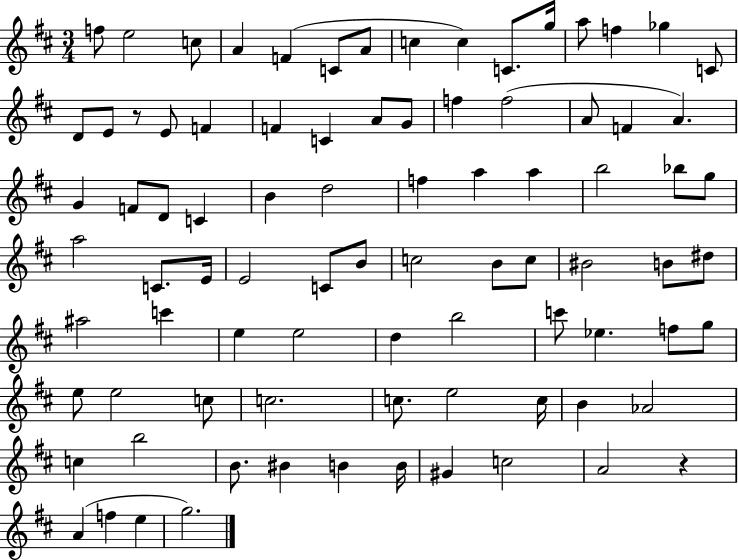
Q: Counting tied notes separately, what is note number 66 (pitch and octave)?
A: C5